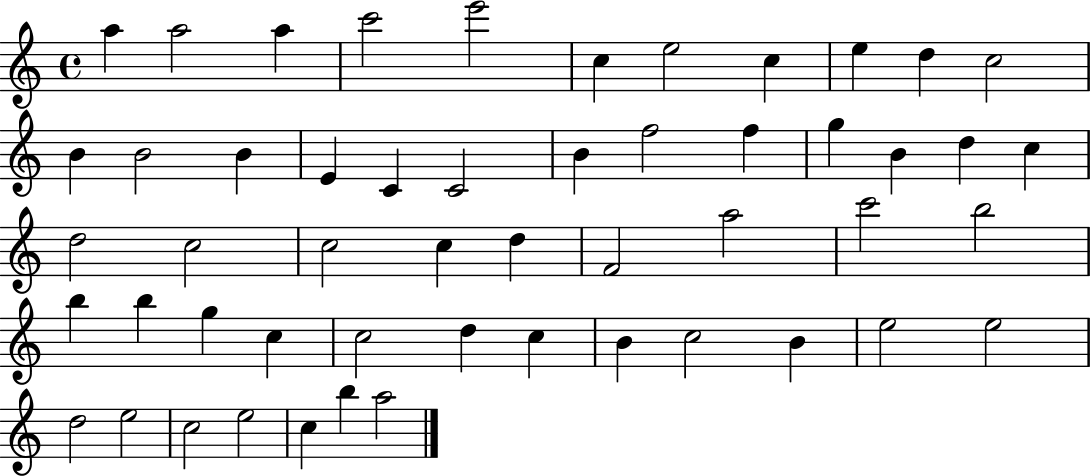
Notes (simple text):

A5/q A5/h A5/q C6/h E6/h C5/q E5/h C5/q E5/q D5/q C5/h B4/q B4/h B4/q E4/q C4/q C4/h B4/q F5/h F5/q G5/q B4/q D5/q C5/q D5/h C5/h C5/h C5/q D5/q F4/h A5/h C6/h B5/h B5/q B5/q G5/q C5/q C5/h D5/q C5/q B4/q C5/h B4/q E5/h E5/h D5/h E5/h C5/h E5/h C5/q B5/q A5/h